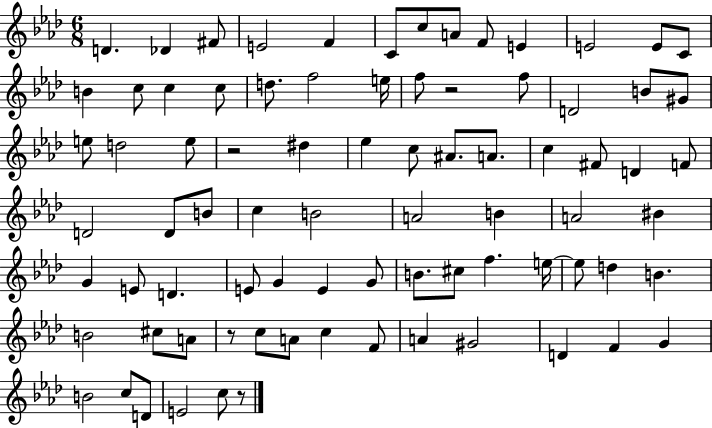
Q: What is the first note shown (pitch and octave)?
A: D4